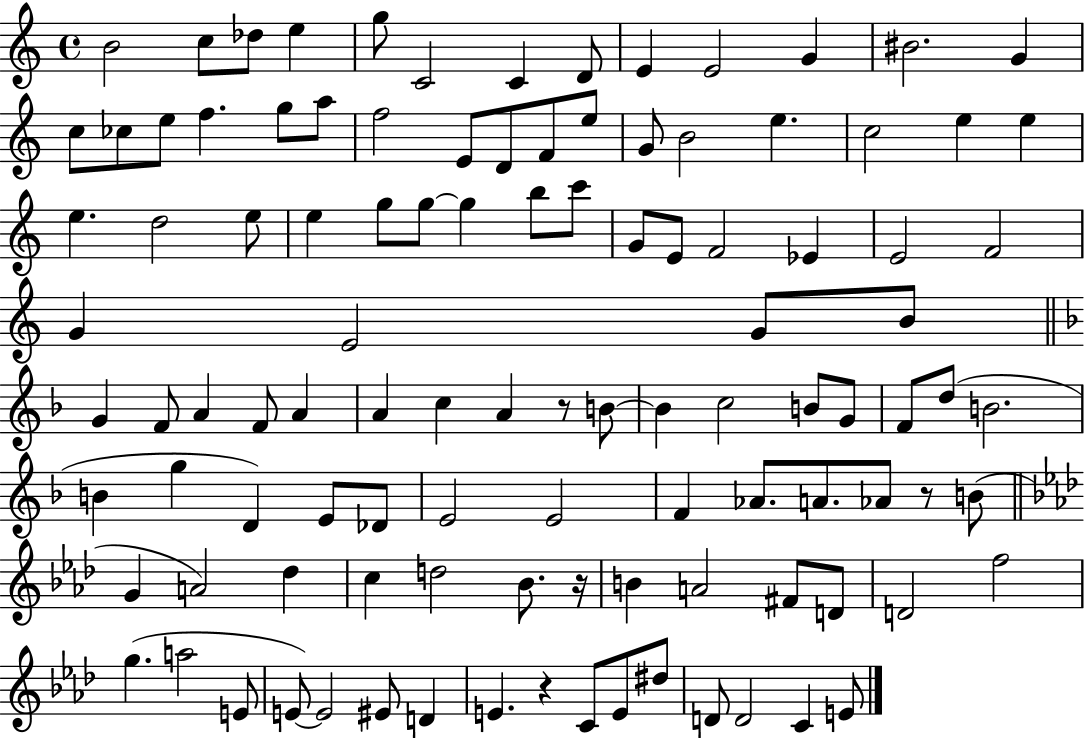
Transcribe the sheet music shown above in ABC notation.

X:1
T:
M:C
L:1/8
K:C
B4 c _d e2 | g C4 C2 D | E2 E4 G2 | ^B6 G2 |
c _c e f3 g a | f4 E D F e | G B4 e3 | c4 e2 e2 |
e3 d4 e | e2 g g- g2 b c' | G E F4 _E2 | E4 F4 |
G2 E4 G B ||
K:F
G2 F A2 F A2 | A2 c2 A2 z =B- | =B2 c4 =B G | F (d =B6 |
=B2 g2 D2) E _D | E4 E4 | F2 _A3/2 =A3/2 _A z (=B ||
K:Ab
G2 =A4) d2 | c2 =d4 B3/2 z/2 | =B2 =A4 ^F =D | =D4 f4 |
(g3 =a4 =E | =E-) =E4 ^E =D2 | =E3 z2 C =E ^d | =D =D4 C2 =E |]